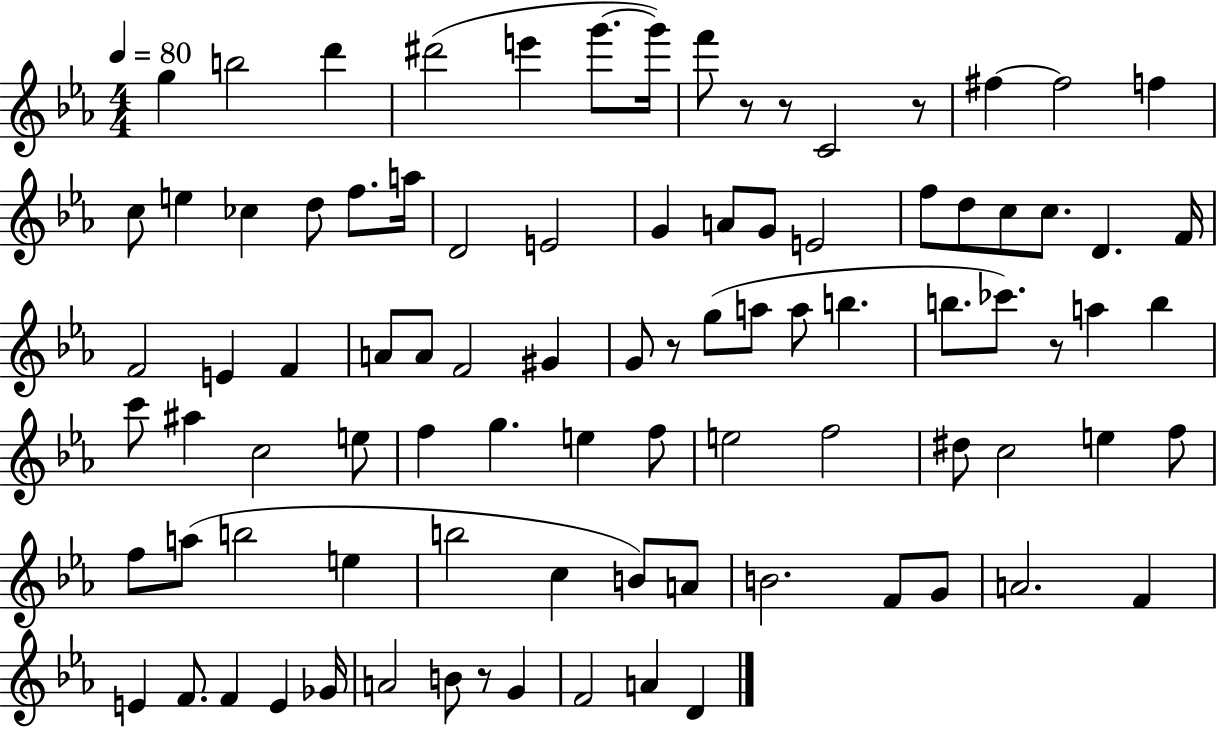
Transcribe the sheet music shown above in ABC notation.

X:1
T:
M:4/4
L:1/8
Q:1/4=80
K:Eb
g2 =b4 d'2 | (^d'4 =e'2 g'3/2- g'/2) | f' z z C4 z | ^f2- ^f4 =f2 |
c =e2 _c2 d f3/2 =a/2 | D4 =E4 | G2 =A G =E4 | f d c c3/2 D3 F/2 |
F4 =E2 F2 | =A =A F4 ^G2 | G z (g =a =a =b3 | =b3/2 _c'3/2) z =a2 =b2 |
c' ^a2 c4 =e | f2 g3 =e2 f | =e4 f4 | ^d c4 =e2 f |
f (=a =b4 =e2 | =b4 c2 =B) =A | =B6 F G | =A6 F2 |
=E2 F3/2 F2 =E2 _G/2 | =A4 =B z G2 | F4 =A2 D2 |]